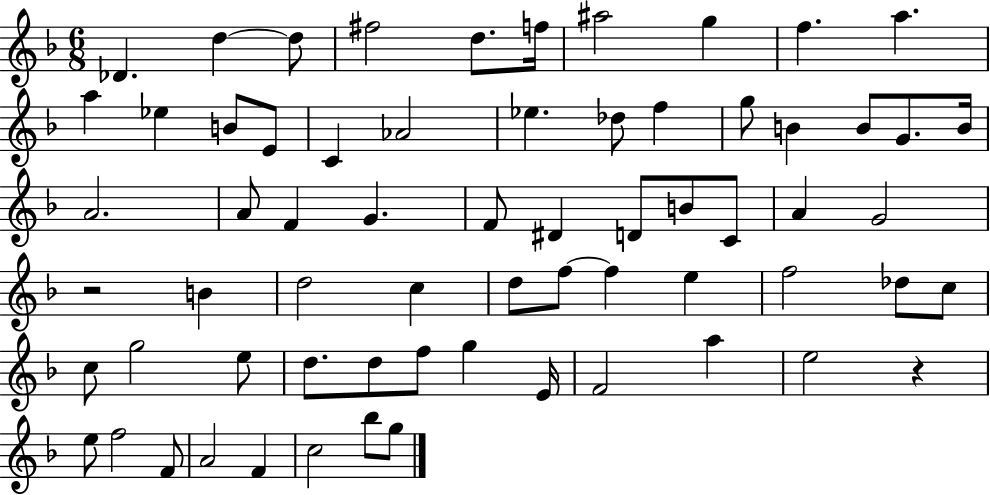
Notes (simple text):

Db4/q. D5/q D5/e F#5/h D5/e. F5/s A#5/h G5/q F5/q. A5/q. A5/q Eb5/q B4/e E4/e C4/q Ab4/h Eb5/q. Db5/e F5/q G5/e B4/q B4/e G4/e. B4/s A4/h. A4/e F4/q G4/q. F4/e D#4/q D4/e B4/e C4/e A4/q G4/h R/h B4/q D5/h C5/q D5/e F5/e F5/q E5/q F5/h Db5/e C5/e C5/e G5/h E5/e D5/e. D5/e F5/e G5/q E4/s F4/h A5/q E5/h R/q E5/e F5/h F4/e A4/h F4/q C5/h Bb5/e G5/e